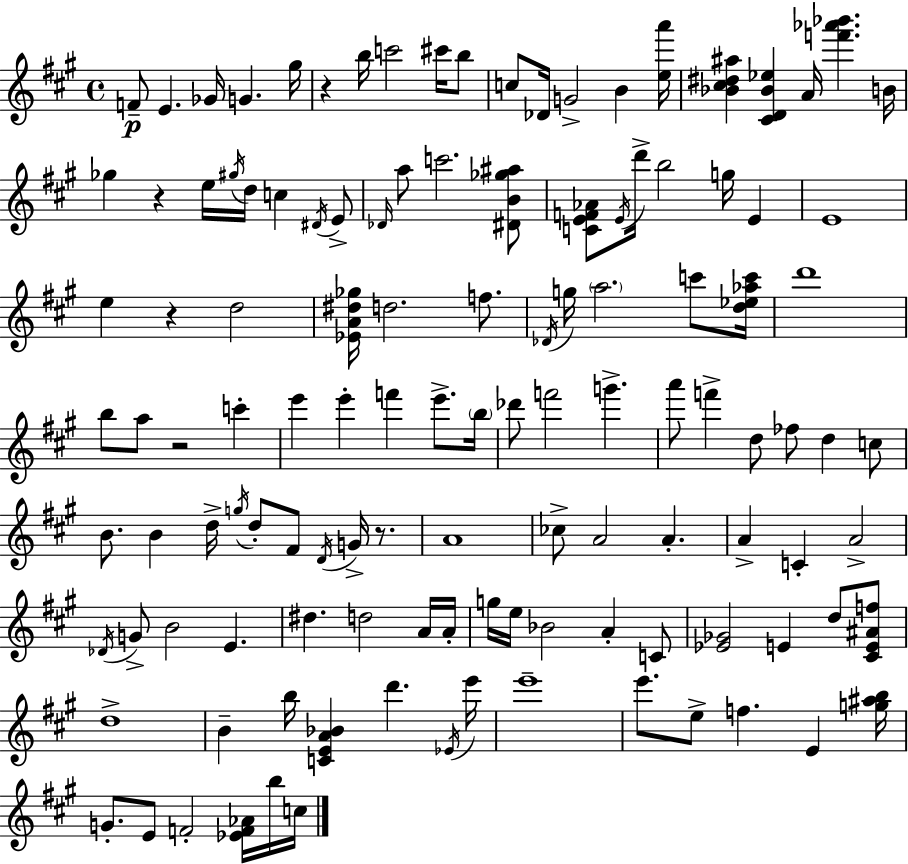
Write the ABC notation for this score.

X:1
T:
M:C
L:1/8
K:A
!p!!tenuto!=F E3 _G/2 =G3 ^g/2 | z2 b/2 =c'4 ^c'/2 b | =c _D/2 !accent!=G4 B2 [ea']/2 | [_Bc^d^a]2 [C=D_B_e]2 =A/2 [=f'_a'_b']3 =B/2 |
_g2 z2 e/2 {/^g/2} d/2 =c2 {/^D/2} !accent!E | {_D/2} a =c'6 [^DB_g^a] | [=CE=F_A] {/E/2} !accent!d'/2 b4 =g/2 E2 | E8 |
e2 z2 d4 | [_EA^d_g]/2 =d6 =f3/2 | {/_D/2} =g/2 a6 =c' [=d_e_a=c']/2 | d'8 |
b a z4 .=c'2 | e'2 .e'2 =f'2 !accent!e'3/2 b/2 | _d' =f'4 !accent!=g'3 | a' !accent!=f'2 d _f d2 =c |
B3/2 B2 !accent!d/2 {/=g/2} .d F {/D/2} !accent!=G/2 z3/2 | A8 | !accent!_c A4 .A3 | !accent!A2 .=C2 !accent!A4 |
{/_D/2} !accent!=G B4 E3 | ^d3 =d4 A/2 .A/2 | =g/2 e/2 _B4 .A2 =C | [_E_G]4 =E2 d [C=E^A=f] |
!accent!d8 | !tenuto!B2 b/2 [=CEA_B]2 d'3 {/_E/2} =e'/2 | !tenuto!e'8 | e'3/2 !accent!e =f3 E2 [=g^ab]/2 |
.=G3/2 E .=F4 [_E=F_A]/2 b/2 =c/2 |]